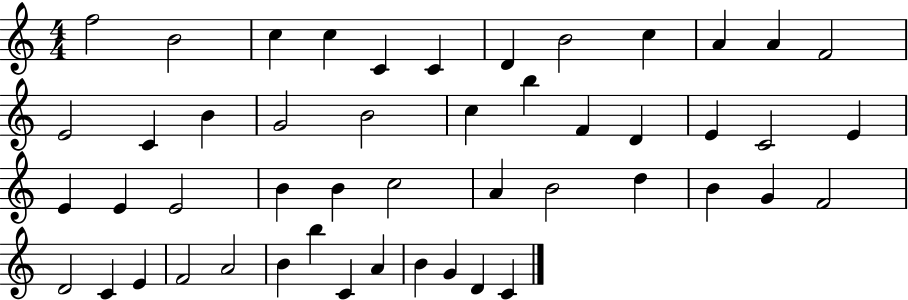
F5/h B4/h C5/q C5/q C4/q C4/q D4/q B4/h C5/q A4/q A4/q F4/h E4/h C4/q B4/q G4/h B4/h C5/q B5/q F4/q D4/q E4/q C4/h E4/q E4/q E4/q E4/h B4/q B4/q C5/h A4/q B4/h D5/q B4/q G4/q F4/h D4/h C4/q E4/q F4/h A4/h B4/q B5/q C4/q A4/q B4/q G4/q D4/q C4/q